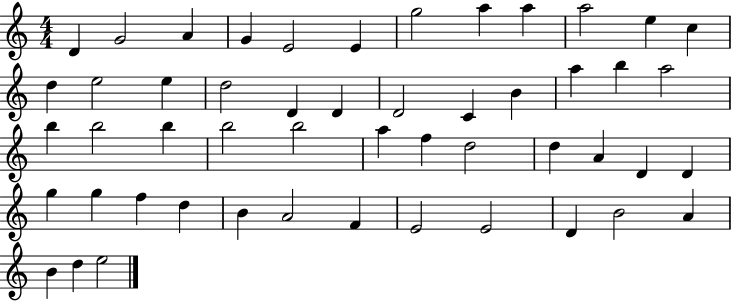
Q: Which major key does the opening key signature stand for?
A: C major